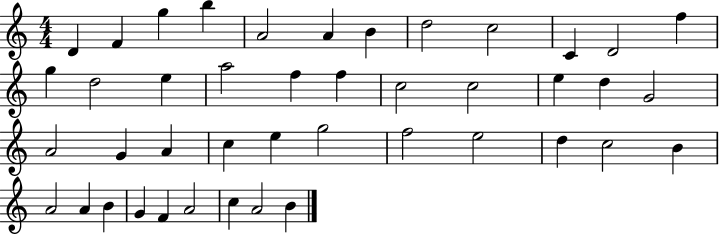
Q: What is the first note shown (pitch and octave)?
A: D4